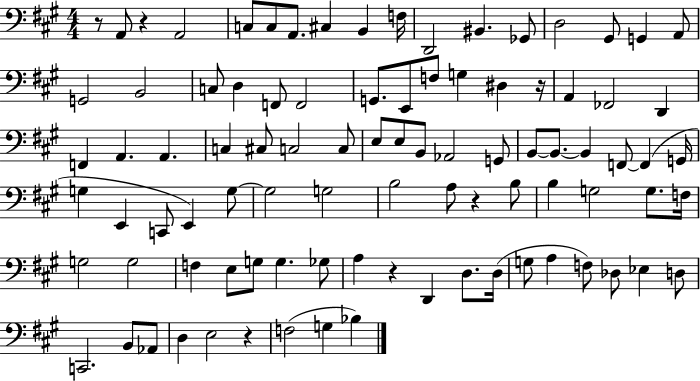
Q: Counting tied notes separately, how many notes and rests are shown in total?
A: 92